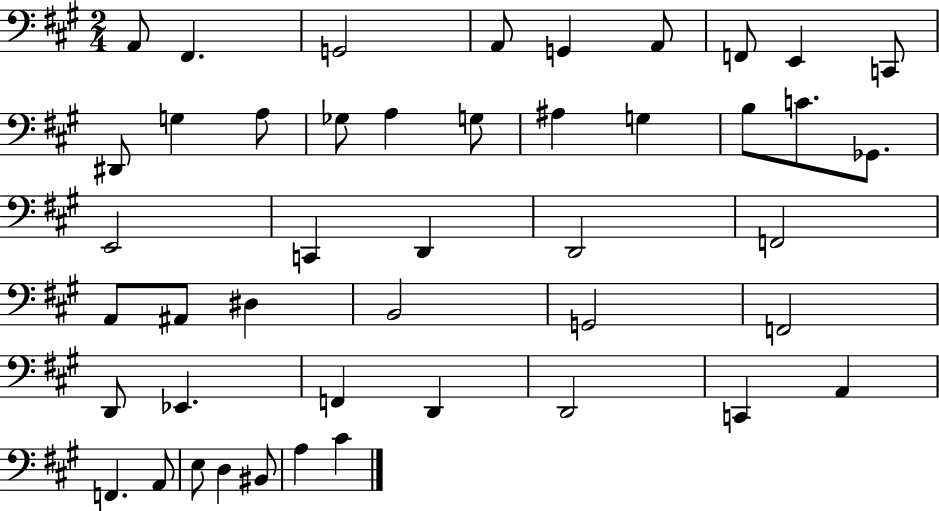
{
  \clef bass
  \numericTimeSignature
  \time 2/4
  \key a \major
  a,8 fis,4. | g,2 | a,8 g,4 a,8 | f,8 e,4 c,8 | \break dis,8 g4 a8 | ges8 a4 g8 | ais4 g4 | b8 c'8. ges,8. | \break e,2 | c,4 d,4 | d,2 | f,2 | \break a,8 ais,8 dis4 | b,2 | g,2 | f,2 | \break d,8 ees,4. | f,4 d,4 | d,2 | c,4 a,4 | \break f,4. a,8 | e8 d4 bis,8 | a4 cis'4 | \bar "|."
}